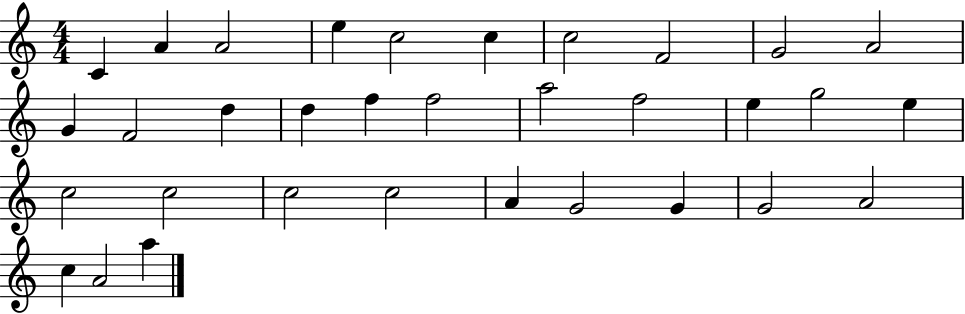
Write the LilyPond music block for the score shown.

{
  \clef treble
  \numericTimeSignature
  \time 4/4
  \key c \major
  c'4 a'4 a'2 | e''4 c''2 c''4 | c''2 f'2 | g'2 a'2 | \break g'4 f'2 d''4 | d''4 f''4 f''2 | a''2 f''2 | e''4 g''2 e''4 | \break c''2 c''2 | c''2 c''2 | a'4 g'2 g'4 | g'2 a'2 | \break c''4 a'2 a''4 | \bar "|."
}